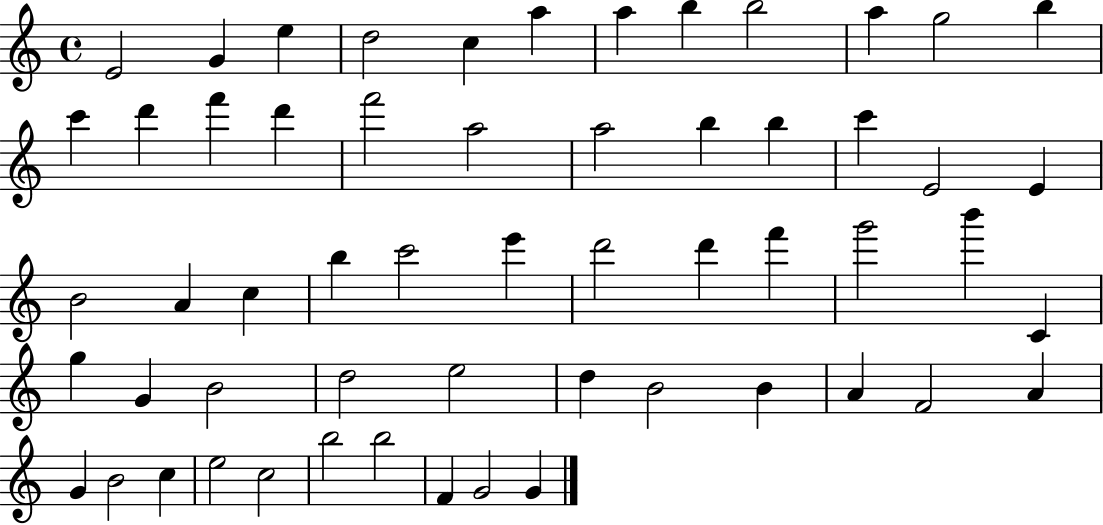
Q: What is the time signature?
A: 4/4